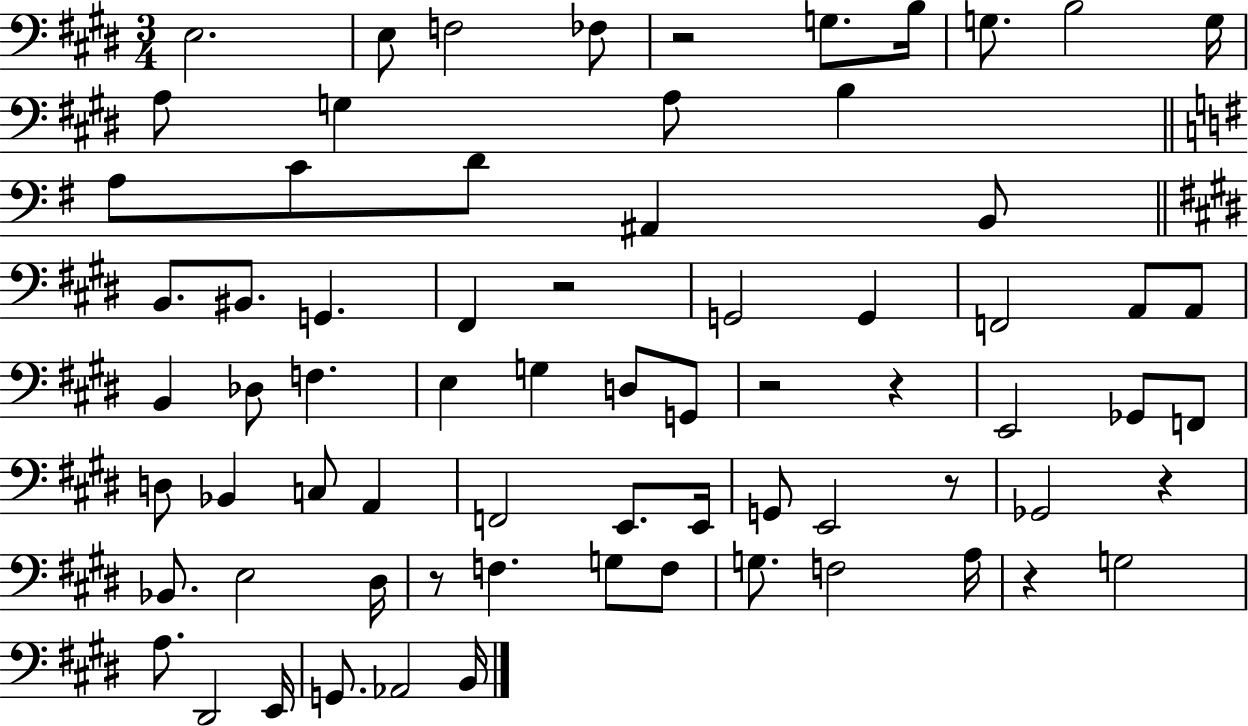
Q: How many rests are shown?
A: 8